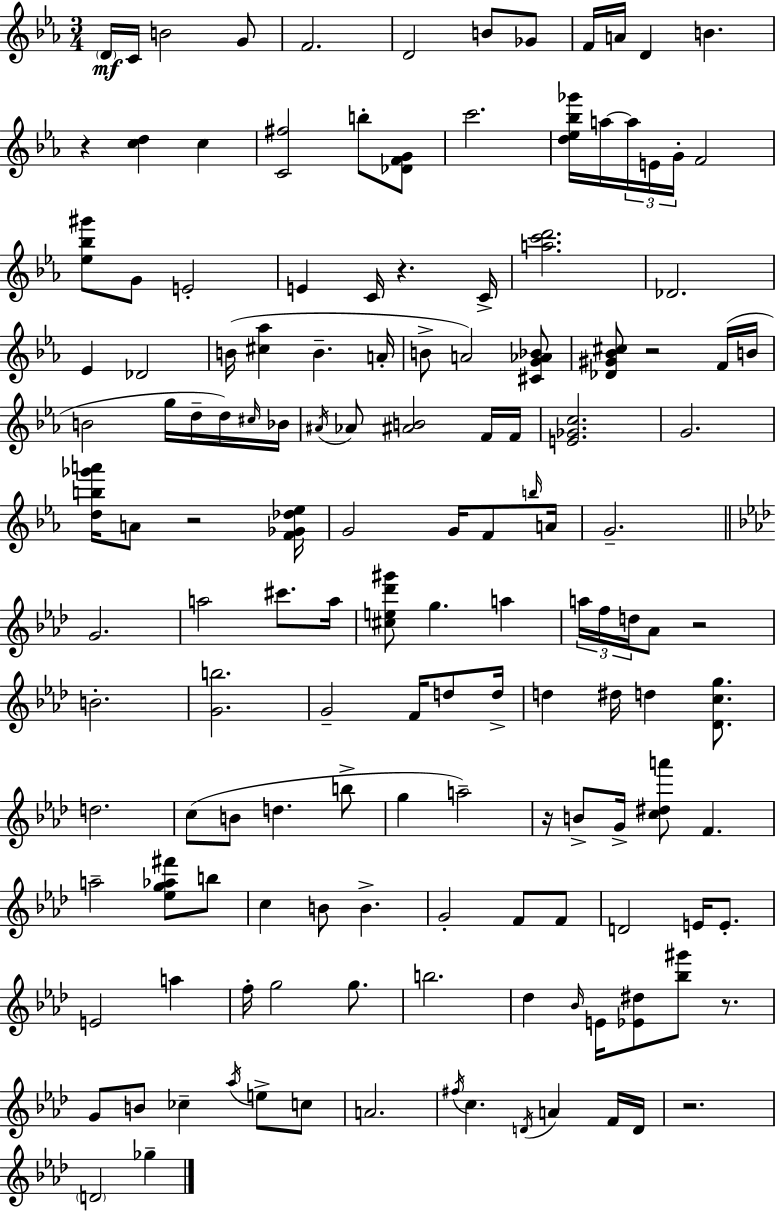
D4/s C4/s B4/h G4/e F4/h. D4/h B4/e Gb4/e F4/s A4/s D4/q B4/q. R/q [C5,D5]/q C5/q [C4,F#5]/h B5/e [Db4,F4,G4]/e C6/h. [D5,Eb5,Bb5,Gb6]/s A5/s 3(A5/s E4/s G4/s) F4/h [Eb5,Bb5,G#6]/e G4/e E4/h E4/q C4/s R/q. C4/s [A5,C6,D6]/h. Db4/h. Eb4/q Db4/h B4/s [C#5,Ab5]/q B4/q. A4/s B4/e A4/h [C#4,G4,Ab4,Bb4]/e [Db4,G#4,Bb4,C#5]/e R/h F4/s B4/s B4/h G5/s D5/s D5/s {C#5/s} Bb4/s {A#4/s} Ab4/e [A#4,B4]/h F4/s F4/s [E4,Gb4,C5]/h. G4/h. [D5,B5,Gb6,A6]/s A4/e R/h [F4,Gb4,Db5,Eb5]/s G4/h G4/s F4/e {B5/s} A4/s G4/h. G4/h. A5/h C#6/e. A5/s [C#5,E5,Db6,G#6]/e G5/q. A5/q 3(A5/s F5/s D5/s) Ab4/e R/h B4/h. [G4,B5]/h. G4/h F4/s D5/e D5/s D5/q D#5/s D5/q [Db4,C5,G5]/e. D5/h. C5/e B4/e D5/q. B5/e G5/q A5/h R/s B4/e G4/s [C5,D#5,A6]/e F4/q. A5/h [Eb5,G5,Ab5,F#6]/e B5/e C5/q B4/e B4/q. G4/h F4/e F4/e D4/h E4/s E4/e. E4/h A5/q F5/s G5/h G5/e. B5/h. Db5/q {Bb4/s} E4/s [Eb4,D#5]/e [Bb5,G#6]/e R/e. G4/e B4/e Cb5/q {Ab5/s} E5/e C5/e A4/h. {F#5/s} C5/q. {D4/s} A4/q F4/s D4/s R/h. D4/h Gb5/q